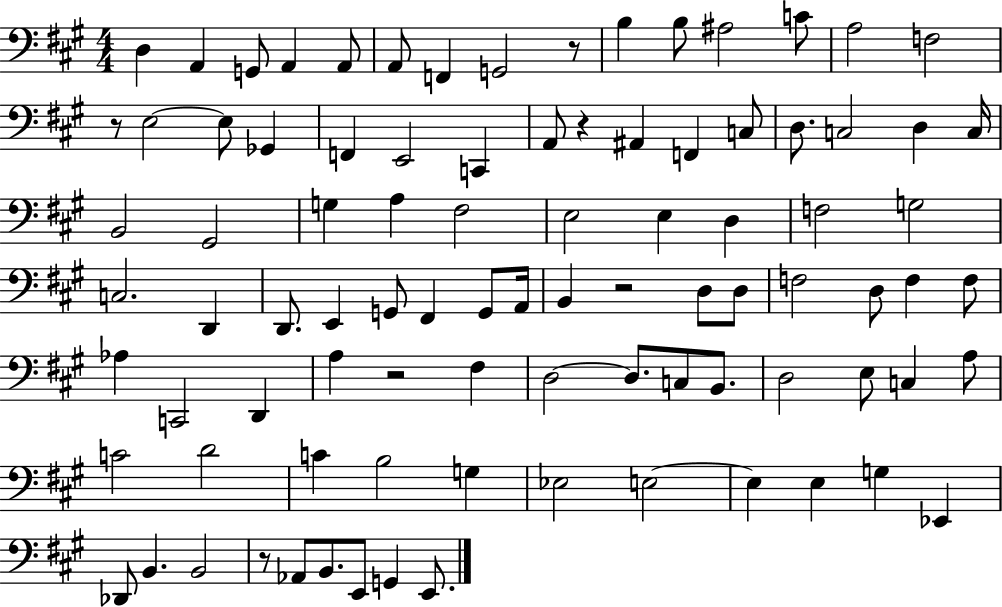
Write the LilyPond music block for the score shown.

{
  \clef bass
  \numericTimeSignature
  \time 4/4
  \key a \major
  d4 a,4 g,8 a,4 a,8 | a,8 f,4 g,2 r8 | b4 b8 ais2 c'8 | a2 f2 | \break r8 e2~ e8 ges,4 | f,4 e,2 c,4 | a,8 r4 ais,4 f,4 c8 | d8. c2 d4 c16 | \break b,2 gis,2 | g4 a4 fis2 | e2 e4 d4 | f2 g2 | \break c2. d,4 | d,8. e,4 g,8 fis,4 g,8 a,16 | b,4 r2 d8 d8 | f2 d8 f4 f8 | \break aes4 c,2 d,4 | a4 r2 fis4 | d2~ d8. c8 b,8. | d2 e8 c4 a8 | \break c'2 d'2 | c'4 b2 g4 | ees2 e2~ | e4 e4 g4 ees,4 | \break des,8 b,4. b,2 | r8 aes,8 b,8. e,8 g,4 e,8. | \bar "|."
}